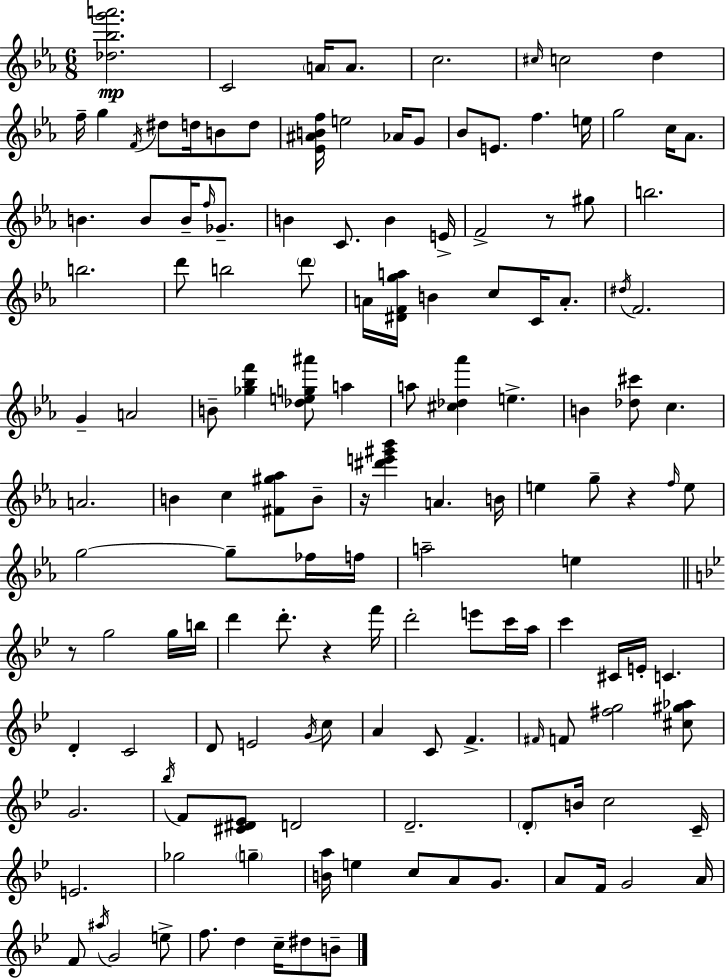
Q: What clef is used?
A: treble